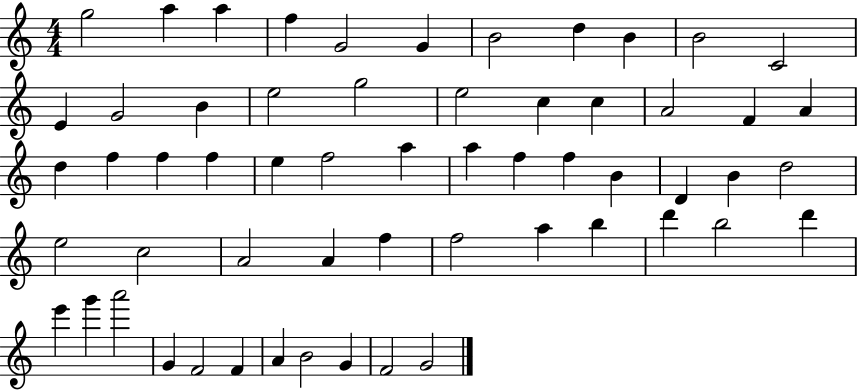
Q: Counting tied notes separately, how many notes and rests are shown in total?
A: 58